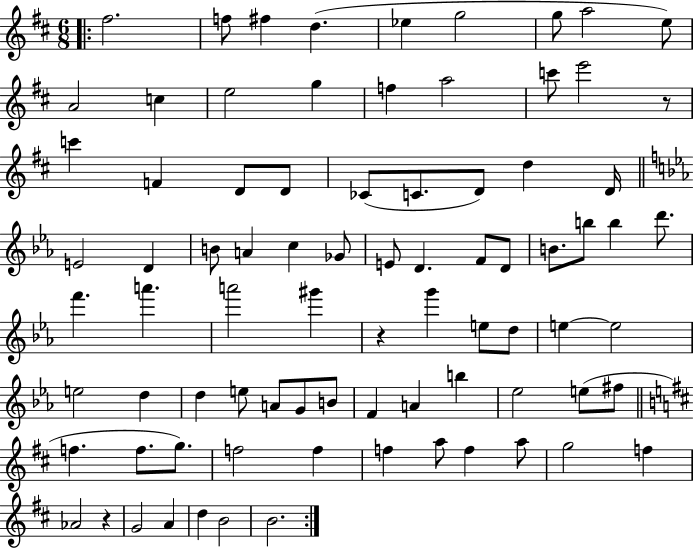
X:1
T:
M:6/8
L:1/8
K:D
|: f6 | =f ^f2 (d3 | _e2 g4 | g a4 e) |
A4 =c2 | e4 g2 | =f2 a4 | =c' e'4 z |
=c'2 =F2 D D | (_C =C3/2 D) d2 D/2 ||
K:Eb
=E4 D2 | =B =A2 c2 _G | =E D3 F D | =B3/2 =b =b2 d'3/2 |
f'3 =a'3 | =a'4 ^g'2 | z2 g'2 =e d | =e2- =e4 |
=e4 d2 | d2 =e =A G =B | F2 =A2 =b2 | e4 (=e ^f ||
K:Bm
=f3 =f3/2 g3/2) | =f4 =f2 | =f2 a =f2 a | g4 =f2 |
_A4 z2 | G4 A2 | d2 B4 | B6 :|